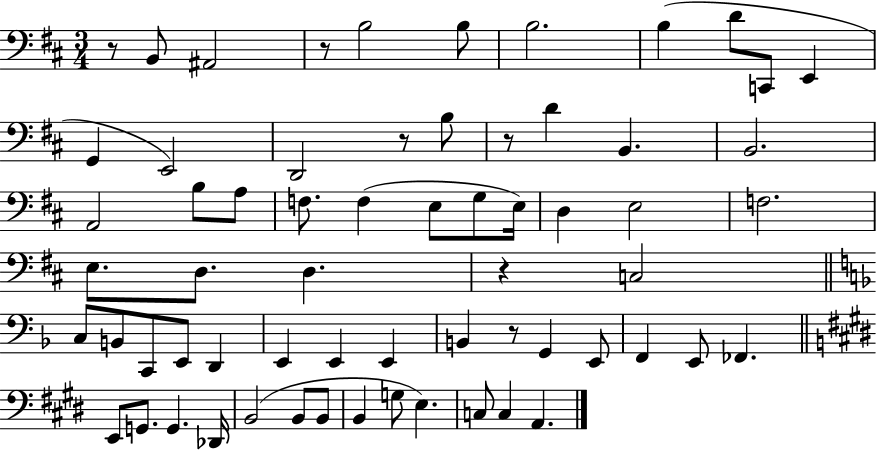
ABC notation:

X:1
T:
M:3/4
L:1/8
K:D clef=bass
z B,, ^A,,4 | z B,4 B, | B,6 | (B,2 D =C,, E,,2 |
G,,2 E,,4) | D,,4 z B, | z D2 B,,3 | B,,6 |
A,,4 B, A, | =F,3/2 (=F,2 E, G, E,/2) | D,2 E,4 | =F,6 |
E,3/2 D,3/2 D,3 | z2 =C,4 ||
K:F clef=bass
C, =B,, C,, E,, D,,2 | E,,2 E,,2 E,,2 | =B,,2 z G,,2 E,, | F,,2 E,, _F,,3 ||
K:E clef=bass
E,, =G,,3/2 =G,,3 _D,,/2 | (B,,4 B,, B,, | B,,2 =G, E,3) | =C, =C,2 A,,3 |]